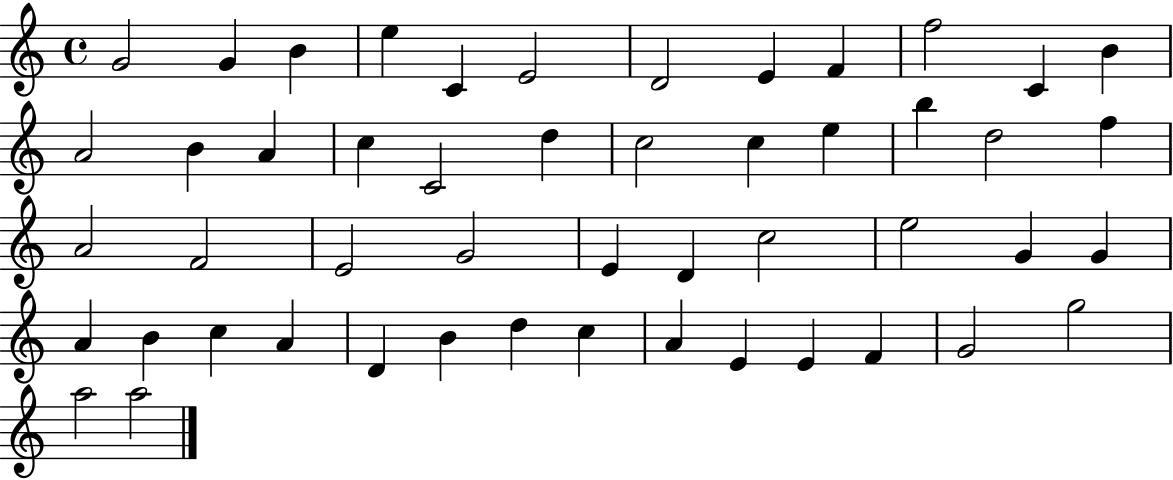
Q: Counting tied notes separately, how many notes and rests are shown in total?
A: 50